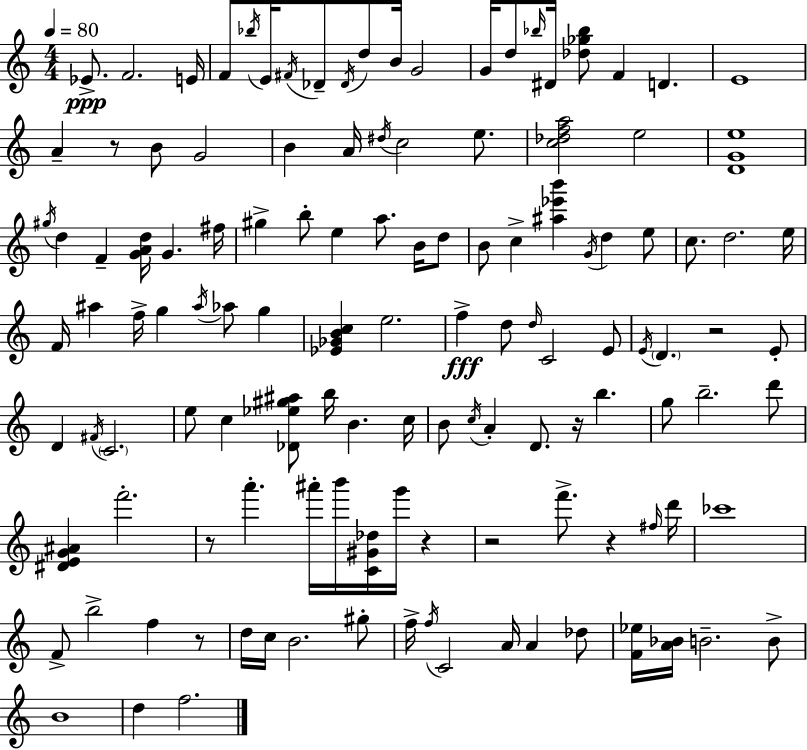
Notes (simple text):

Eb4/e. F4/h. E4/s F4/e {Bb5/s} E4/s {F#4/s} Db4/e {Db4/s} D5/e B4/s G4/h G4/s D5/e {Bb5/s} D#4/s [Db5,Gb5,Bb5]/e F4/q D4/q. E4/w A4/q R/e B4/e G4/h B4/q A4/s {D#5/s} C5/h E5/e. [C5,Db5,F5,A5]/h E5/h [D4,G4,E5]/w {G#5/s} D5/q F4/q [G4,A4,D5]/s G4/q. F#5/s G#5/q B5/e E5/q A5/e. B4/s D5/e B4/e C5/q [A#5,Eb6,B6]/q {G4/s} D5/q E5/e C5/e. D5/h. E5/s F4/s A#5/q F5/s G5/q {A#5/s} Ab5/e G5/q [Eb4,Gb4,B4,C5]/q E5/h. F5/q D5/e {D5/s} C4/h E4/e {E4/s} D4/q. R/h E4/e D4/q {F#4/s} C4/h. E5/e C5/q [Db4,Eb5,G#5,A#5]/e B5/s B4/q. C5/s B4/e {C5/s} A4/q D4/e. R/s B5/q. G5/e B5/h. D6/e [D#4,E4,G4,A#4]/q F6/h. R/e A6/q. A#6/s B6/s [C4,G#4,Db5]/s G6/s R/q R/h F6/e. R/q {F#5/s} D6/s Cb6/w F4/e B5/h F5/q R/e D5/s C5/s B4/h. G#5/e F5/s {F5/s} C4/h A4/s A4/q Db5/e [F4,Eb5]/s [A4,Bb4]/s B4/h. B4/e B4/w D5/q F5/h.